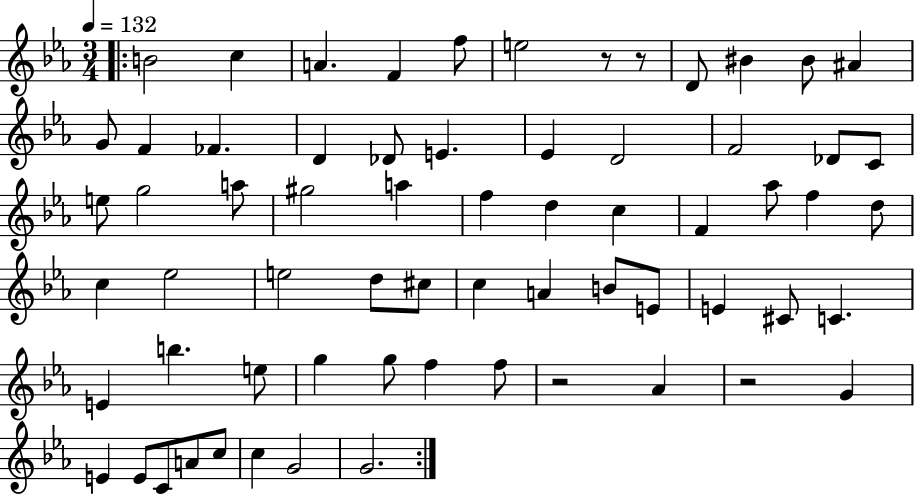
B4/h C5/q A4/q. F4/q F5/e E5/h R/e R/e D4/e B#4/q B#4/e A#4/q G4/e F4/q Fb4/q. D4/q Db4/e E4/q. Eb4/q D4/h F4/h Db4/e C4/e E5/e G5/h A5/e G#5/h A5/q F5/q D5/q C5/q F4/q Ab5/e F5/q D5/e C5/q Eb5/h E5/h D5/e C#5/e C5/q A4/q B4/e E4/e E4/q C#4/e C4/q. E4/q B5/q. E5/e G5/q G5/e F5/q F5/e R/h Ab4/q R/h G4/q E4/q E4/e C4/e A4/e C5/e C5/q G4/h G4/h.